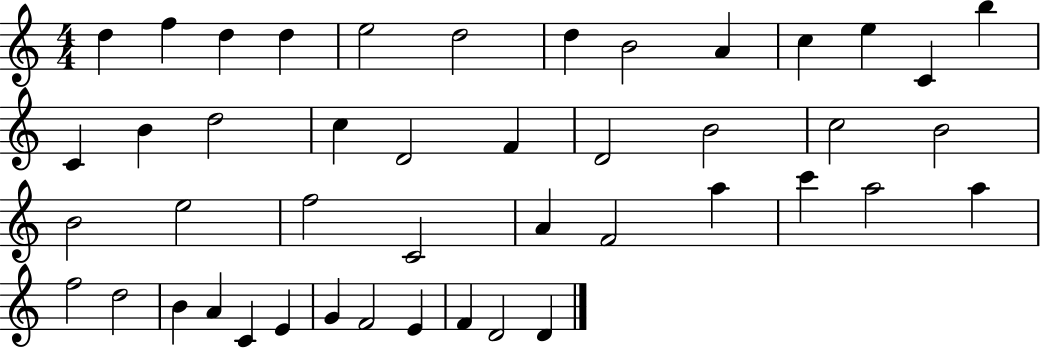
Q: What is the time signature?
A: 4/4